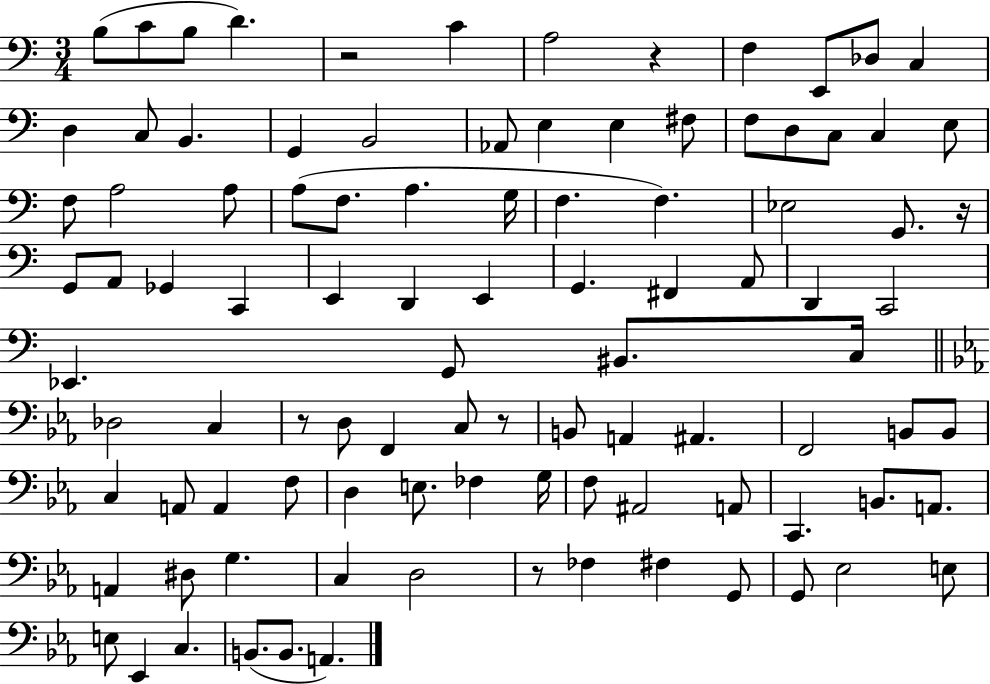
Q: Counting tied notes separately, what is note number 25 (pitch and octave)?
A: F3